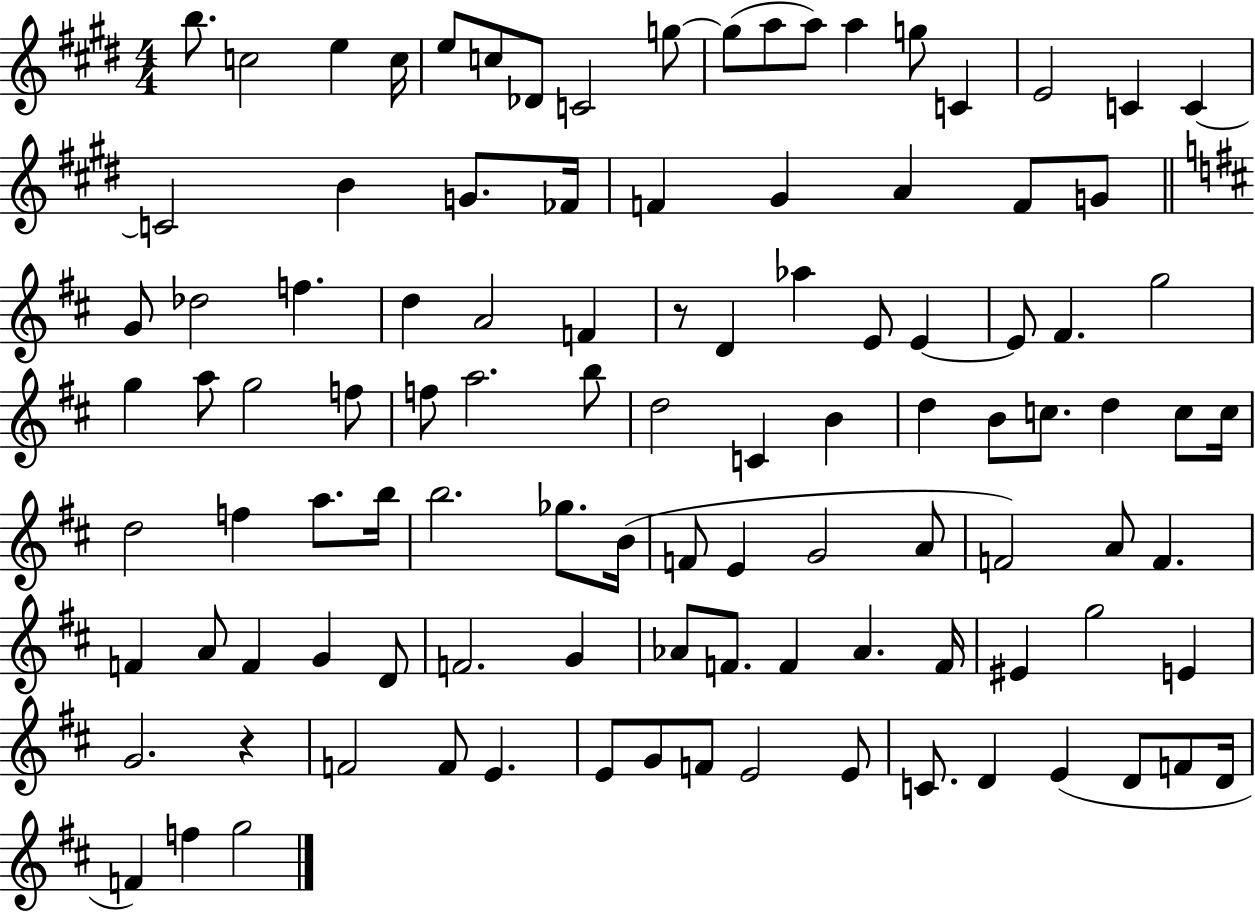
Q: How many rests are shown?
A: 2